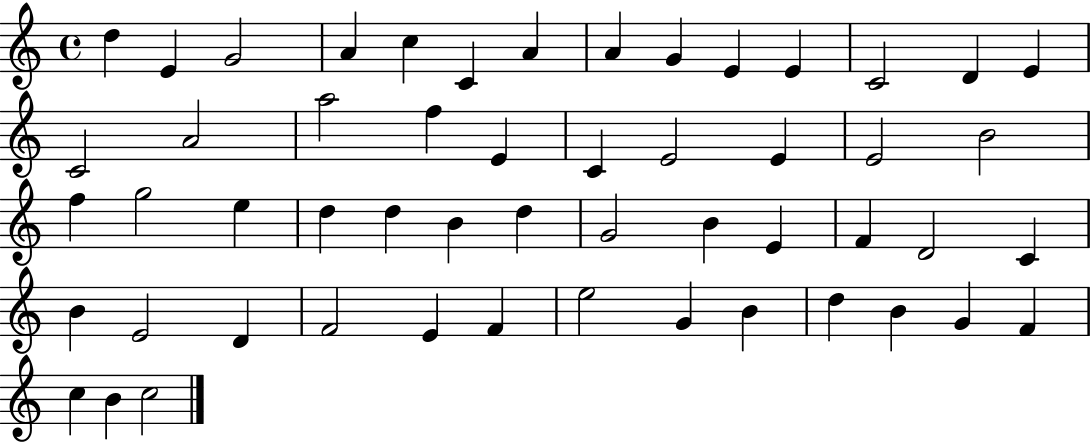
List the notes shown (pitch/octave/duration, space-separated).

D5/q E4/q G4/h A4/q C5/q C4/q A4/q A4/q G4/q E4/q E4/q C4/h D4/q E4/q C4/h A4/h A5/h F5/q E4/q C4/q E4/h E4/q E4/h B4/h F5/q G5/h E5/q D5/q D5/q B4/q D5/q G4/h B4/q E4/q F4/q D4/h C4/q B4/q E4/h D4/q F4/h E4/q F4/q E5/h G4/q B4/q D5/q B4/q G4/q F4/q C5/q B4/q C5/h